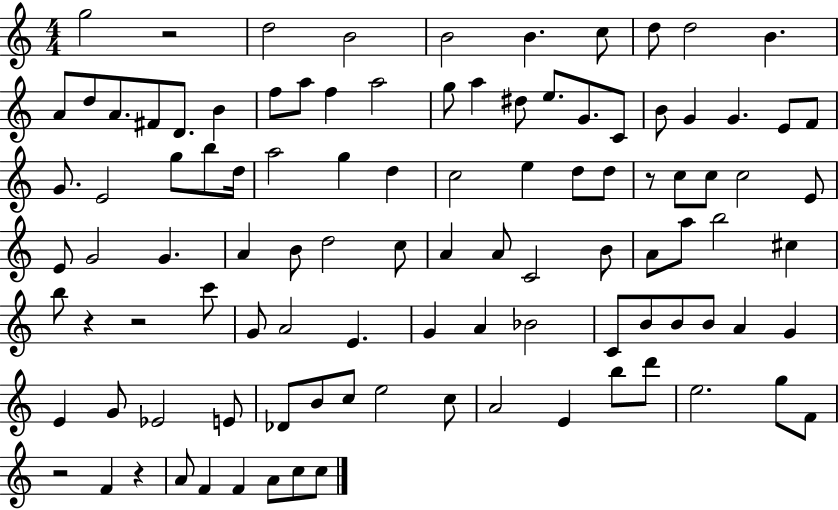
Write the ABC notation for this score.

X:1
T:
M:4/4
L:1/8
K:C
g4 z4 | d4 B4 | B4 B3 c | d d4 B3 |
A d A3/2 ^F D3/2 B2 | f a f2 a4 | g a2 ^d e3/2 G3/2 C | B G2 G3 E F |
G3/2 E4 g b d/2 | a4 g2 d2 | c4 e2 d d | z c c c4 E |
E G4 G3 | A2 B d4 c | A2 A C4 B | A a b4 ^c2 |
b z2 z4 c' | G A4 E3 | G2 A2 _B4 | C B B B A2 G2 |
E2 G _E4 =E | _D B c e4 c | A4 E2 b d' | e6 g F |
z4 F2 z2 | A F2 F2 A c c |]